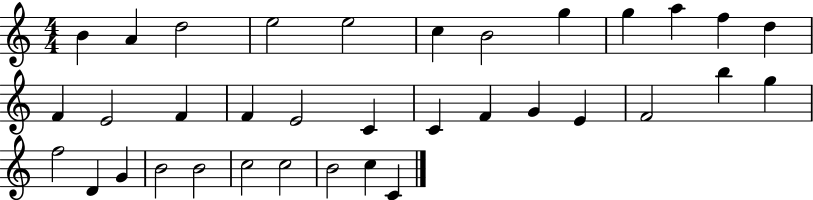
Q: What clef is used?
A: treble